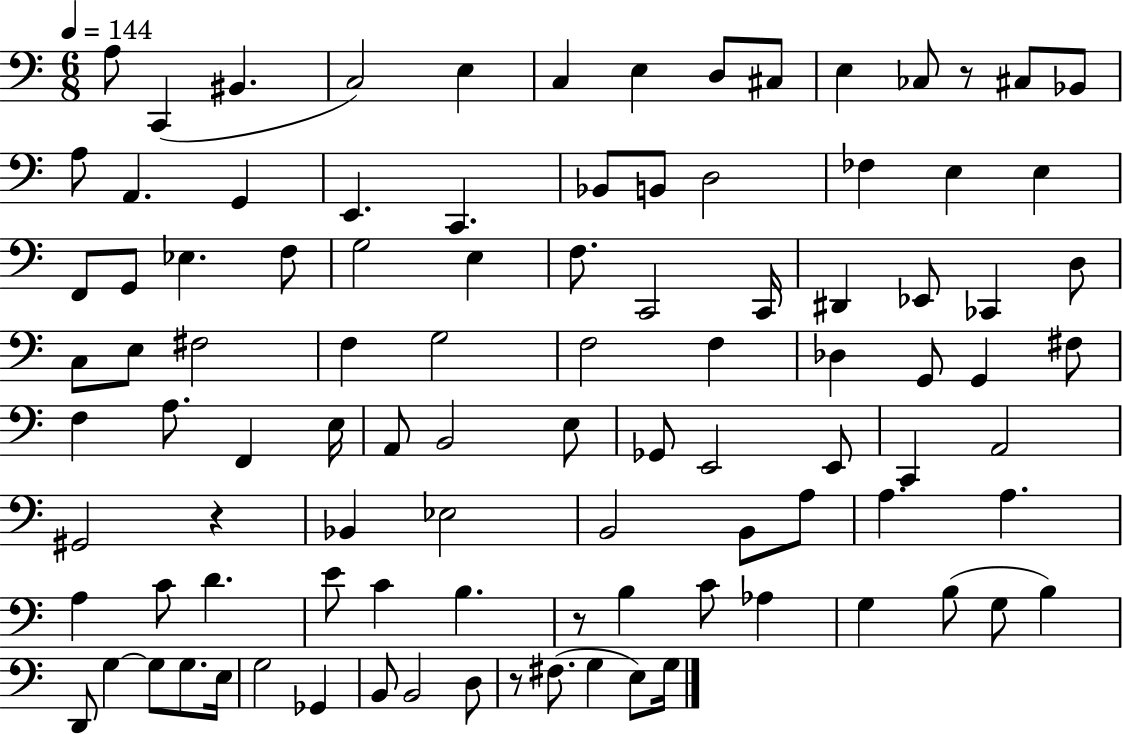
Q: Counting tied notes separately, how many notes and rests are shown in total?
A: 99